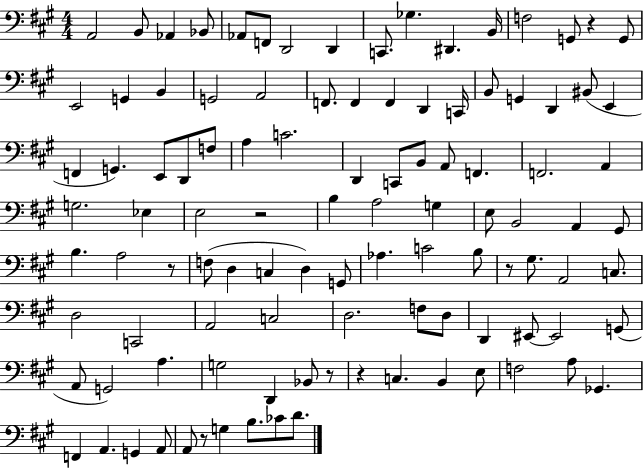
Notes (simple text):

A2/h B2/e Ab2/q Bb2/e Ab2/e F2/e D2/h D2/q C2/e. Gb3/q. D#2/q. B2/s F3/h G2/e R/q G2/e E2/h G2/q B2/q G2/h A2/h F2/e. F2/q F2/q D2/q C2/s B2/e G2/q D2/q B#2/e E2/q F2/q G2/q. E2/e D2/e F3/e A3/q C4/h. D2/q C2/e B2/e A2/e F2/q. F2/h. A2/q G3/h. Eb3/q E3/h R/h B3/q A3/h G3/q E3/e B2/h A2/q G#2/e B3/q. A3/h R/e F3/e D3/q C3/q D3/q G2/e Ab3/q. C4/h B3/e R/e G#3/e. A2/h C3/e. D3/h C2/h A2/h C3/h D3/h. F3/e D3/e D2/q E#2/e E#2/h G2/e A2/e G2/h A3/q. G3/h D2/q Bb2/e R/e R/q C3/q. B2/q E3/e F3/h A3/e Gb2/q. F2/q A2/q. G2/q A2/e A2/e R/e G3/q B3/e. Cb4/e D4/e.